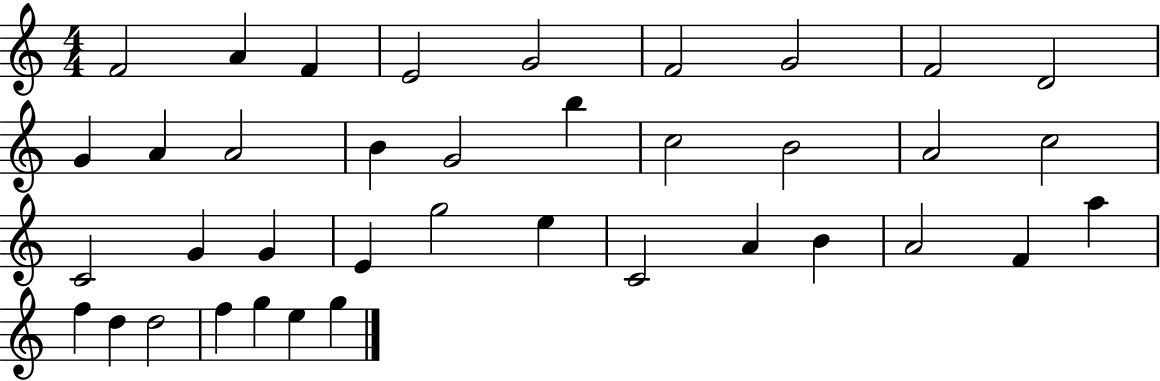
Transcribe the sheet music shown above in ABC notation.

X:1
T:
M:4/4
L:1/8
K:C
F4 A2 F2 | E4 G4 | F4 G4 | F4 D4 |
G2 A2 A4 | B2 G4 b2 | c4 B4 | A4 c4 |
C4 G2 G2 | E2 g4 e2 | C4 A2 B2 | A4 F2 a2 |
f2 d2 d4 | f2 g2 e2 g2 |]